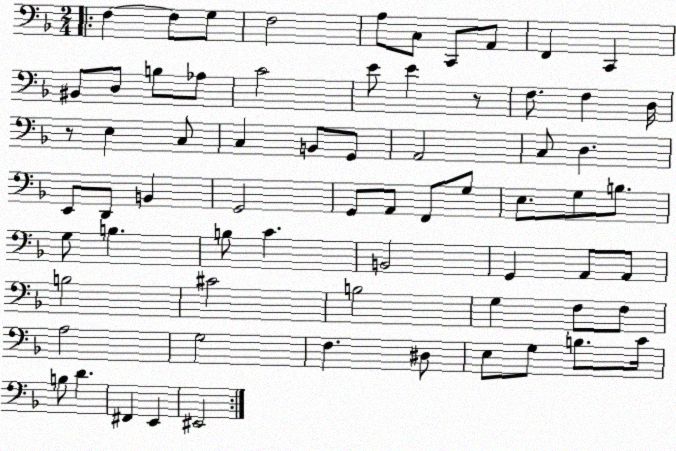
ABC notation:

X:1
T:
M:2/4
L:1/8
K:F clef=bass
|: F,2- F, G, | F,4 | A, C, C,, A,, | F,,2 C,,2 |
^B,, D, =B, _A, | C4 | E E2 z | F,3/2 F,2 D,/2 |
z E,2 C, | C,2 =B,, G,, | A,,4 | C, D,3 |
E,, D,, =B,,2 | G,,4 | G,, A,, F,, G, | E,3/2 G, =B,3/2 |
G, =B,3 | =B, C3 | =B,,4 | G,,2 A,, A,, |
=B,4 | ^C4 | =B,4 | G,2 F, F, |
A,4 | G,4 | F,3 ^D, | E, G, =B,3/2 C/2 |
=B, D3 | ^F,,2 E,,2 | ^E,,4 :|